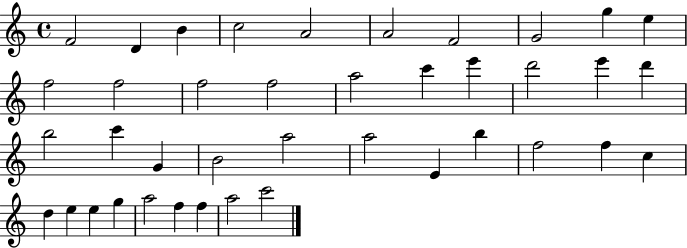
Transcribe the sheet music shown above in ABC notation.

X:1
T:
M:C
L:1/8
K:C
F4 D2 B2 | c4 A4 | A4 F4 | G4 g2 e2 |
f4 f4 | f4 f4 | a4 c'2 e'2 | d'4 e'2 d'2 |
b4 c'2 G2 | B4 a4 | a4 E2 b2 | f4 f2 c2 |
d2 e2 e2 g2 | a4 f2 f2 | a4 c'4 |]